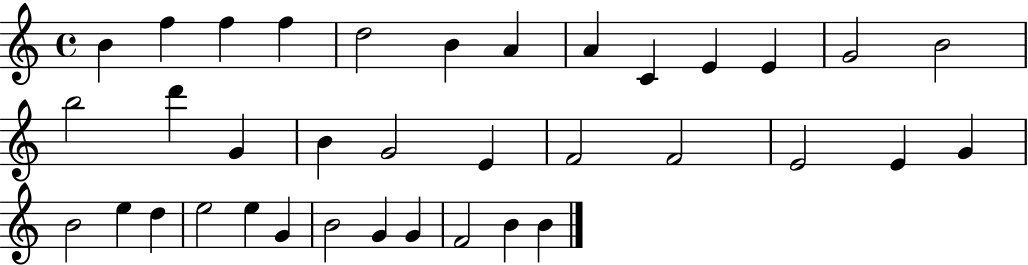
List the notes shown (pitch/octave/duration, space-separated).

B4/q F5/q F5/q F5/q D5/h B4/q A4/q A4/q C4/q E4/q E4/q G4/h B4/h B5/h D6/q G4/q B4/q G4/h E4/q F4/h F4/h E4/h E4/q G4/q B4/h E5/q D5/q E5/h E5/q G4/q B4/h G4/q G4/q F4/h B4/q B4/q